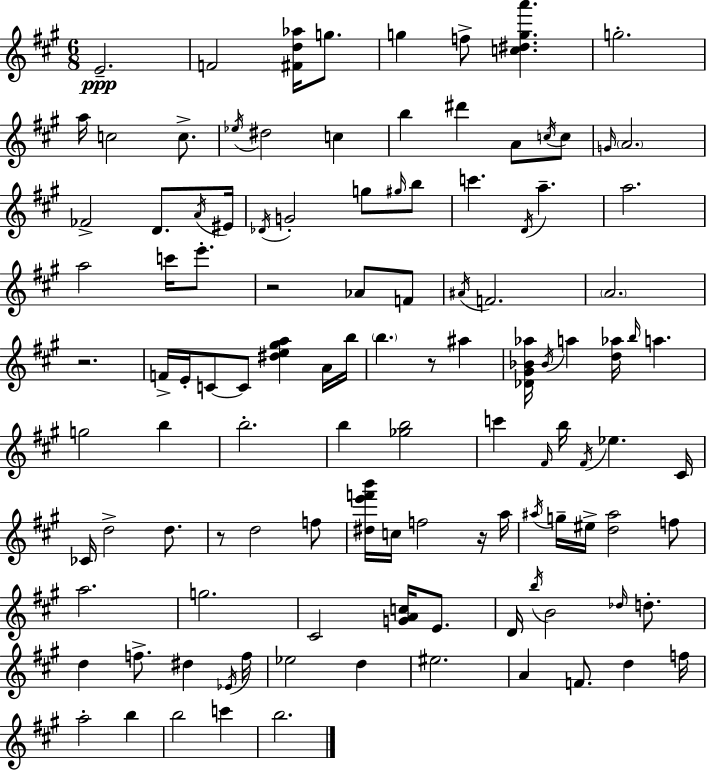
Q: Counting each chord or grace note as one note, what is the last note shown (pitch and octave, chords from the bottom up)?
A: B5